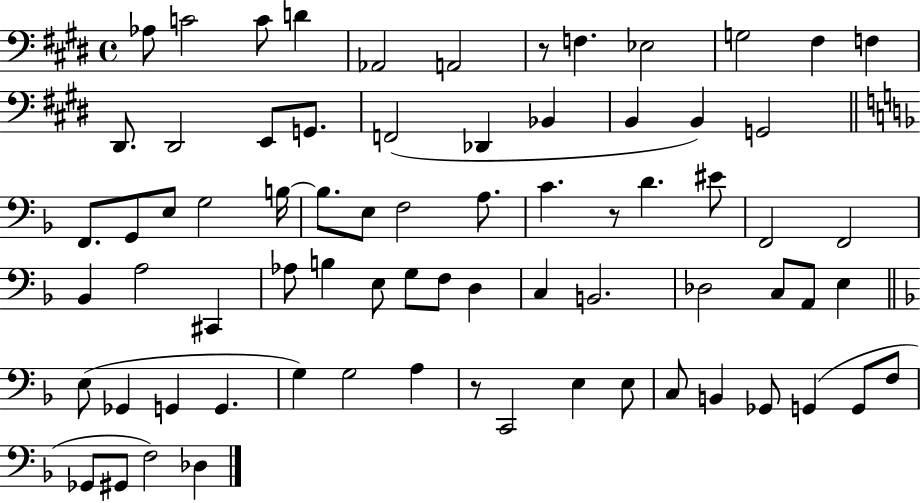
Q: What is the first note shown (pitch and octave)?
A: Ab3